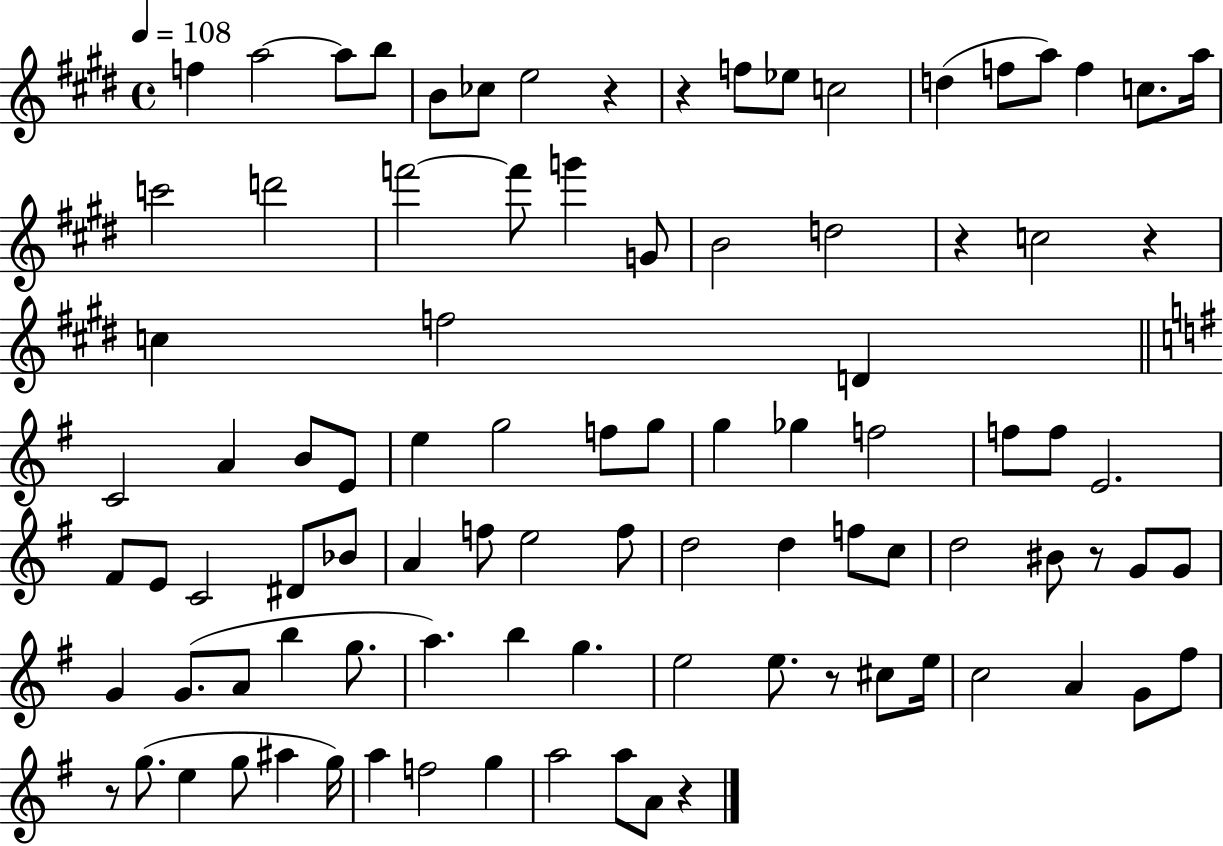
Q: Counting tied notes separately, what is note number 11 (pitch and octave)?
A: D5